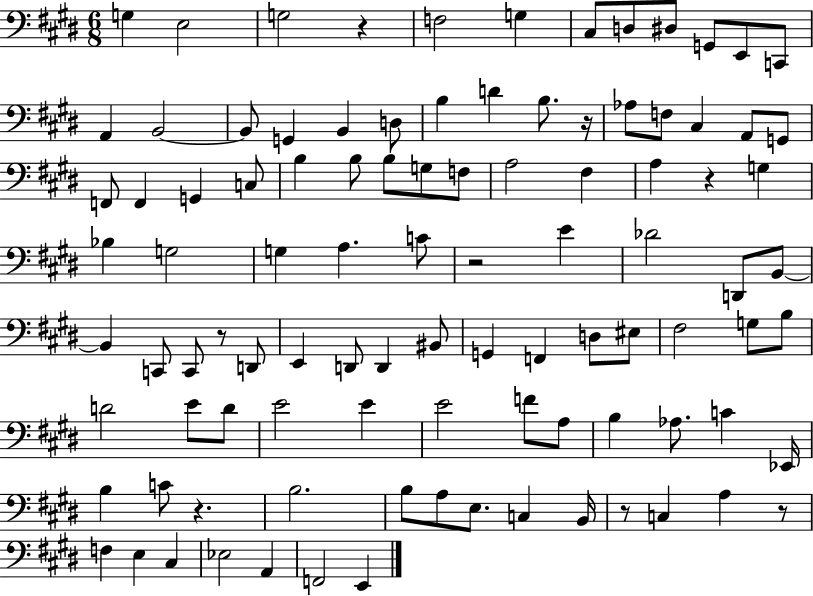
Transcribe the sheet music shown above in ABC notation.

X:1
T:
M:6/8
L:1/8
K:E clef=bass
=G,2 E,4 | =G,4 z2 | =F,4 =G,2 | C, =D, ^D, =G,, E,, =C,, |
A,,2 B,,4- | B,, =G,,2 B,,2 =D, | B,2 =D2 B,3/2 z/2 | _A, =F, C,2 =A,, =G,, |
=F,, =F,,2 =G,,2 =C, | B,2 B, B, =G, =F, | A,4 F,2 | A,2 z2 =G,2 |
_B,2 =G,4 | =G,2 A,3 =C | z4 E2 | _D4 =D,, B,,- |
B,,2 =C,, =C,, z =D,, | E,,2 =D,, =D,,2 ^B,, | =G,,2 =F,,2 =D, ^E, | F,4 =G, B, |
=D4 E =D | E4 E2 | E4 =F A, | B,2 _A,3/2 =C2 _E,,/2 |
B,2 =C z3 | B,6 | B, A, E,3/2 =C,2 B,,/2 | z =C,2 A,2 z |
=F,2 E,2 C,2 | _E,4 A,,2 | =F,,4 E,,2 |]